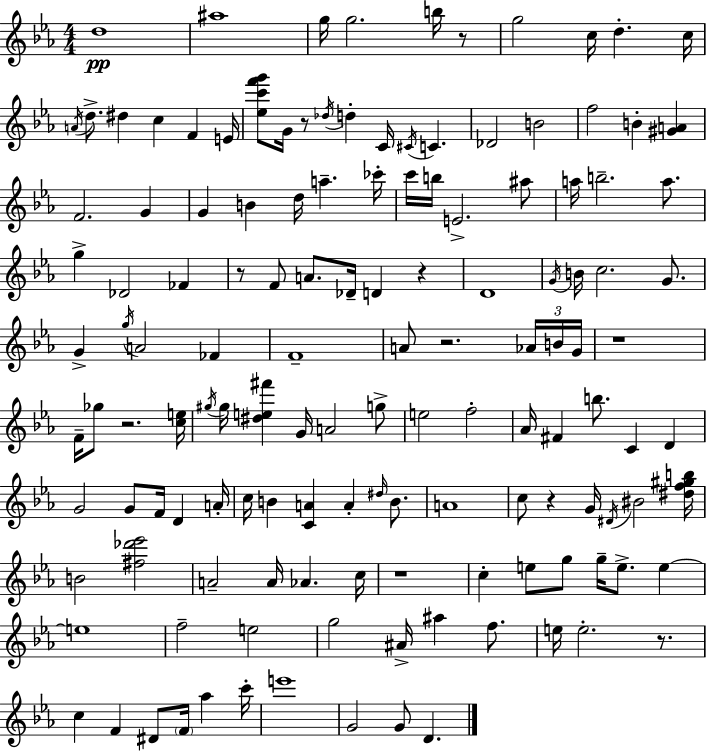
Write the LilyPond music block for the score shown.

{
  \clef treble
  \numericTimeSignature
  \time 4/4
  \key ees \major
  d''1\pp | ais''1 | g''16 g''2. b''16 r8 | g''2 c''16 d''4.-. c''16 | \break \acciaccatura { a'16 } d''8.-> dis''4 c''4 f'4 e'16 | <ees'' c''' f''' g'''>8 g'16 r8 \acciaccatura { des''16 } d''4-. c'16 \acciaccatura { cis'16 } c'4. | des'2 b'2 | f''2 b'4-. <gis' a'>4 | \break f'2. g'4 | g'4 b'4 d''16 a''4.-- ces'''16-. | c'''16 b''16 e'2.-> ais''8 | a''16 b''2.-- a''8. | \break g''4-> des'2 fes'4 | r8 f'8 a'8. des'16-- d'4 r4 | d'1 | \acciaccatura { g'16 } b'16 c''2. g'8. | \break g'4-> \acciaccatura { g''16 } a'2 fes'4 | f'1-- | a'8 r2. \tuplet 3/2 { aes'16 b'16 g'16 } | r1 | \break f'16-- ges''8 r2. <c'' e''>16 | \acciaccatura { gis''16 } gis''16 <dis'' e'' fis'''>4 g'16 a'2 g''8-> | e''2 f''2-. | aes'16 fis'4 b''8. c'4 d'4 | \break g'2 g'8 f'16 d'4 a'16-. | c''16 b'4 <c' a'>4 a'4-. \grace { dis''16 } b'8. | a'1 | c''8 r4 g'16 \acciaccatura { dis'16 } bis'2 <dis'' f'' gis'' b''>16 | \break b'2 <fis'' des''' ees'''>2 | a'2-- a'16 aes'4. c''16 | r1 | c''4-. e''8 g''8 g''16-- e''8.-> e''4~ | \break e''1 | f''2-- e''2 | g''2 ais'16-> ais''4 f''8. | e''16 e''2.-. r8. | \break c''4 f'4 dis'8 \parenthesize f'16 aes''4 c'''16-. | e'''1 | g'2 g'8 d'4. | \bar "|."
}